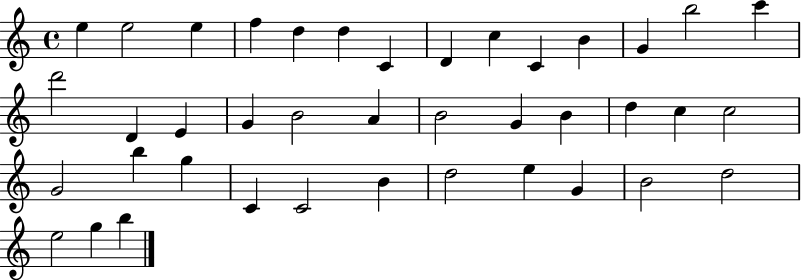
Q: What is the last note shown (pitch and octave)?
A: B5